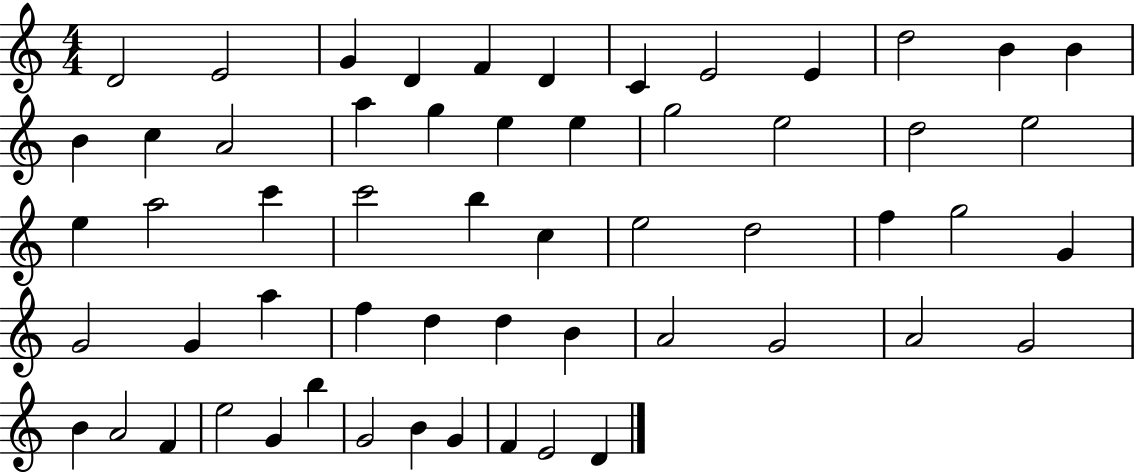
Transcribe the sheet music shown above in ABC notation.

X:1
T:
M:4/4
L:1/8
K:C
D4 E4 | G2 D2 F2 D2 | C2 E4 E2 | d4 B2 B2 |
B2 c2 A4 | a2 g2 e2 e2 | g4 e4 | d4 e4 |
e2 a4 c'2 | c'4 b2 c2 | e4 d4 | f2 g4 G2 |
G4 G2 a2 | f2 d2 d2 B2 | A4 G4 | A4 G4 |
B2 A4 F2 | e4 G2 b2 | G4 B2 G2 | F2 E4 D2 |]